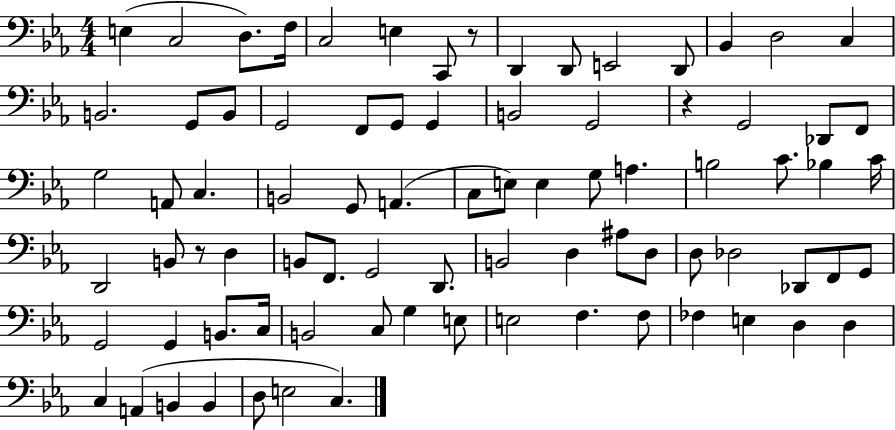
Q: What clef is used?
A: bass